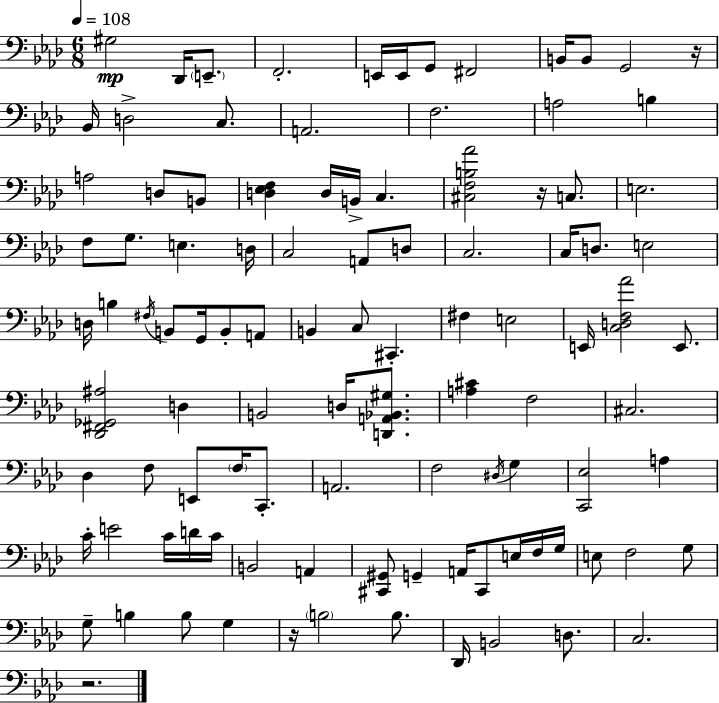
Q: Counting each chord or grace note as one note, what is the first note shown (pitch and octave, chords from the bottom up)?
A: G#3